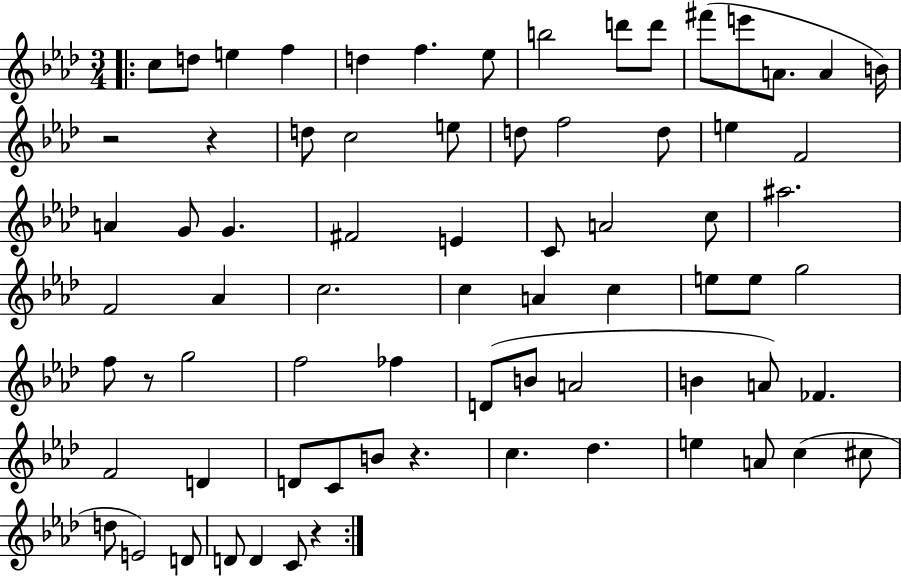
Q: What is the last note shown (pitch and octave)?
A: C4